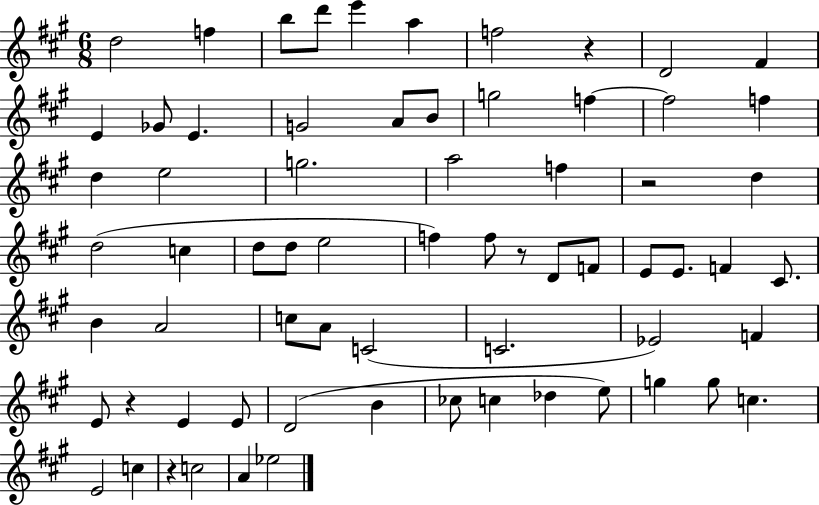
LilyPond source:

{
  \clef treble
  \numericTimeSignature
  \time 6/8
  \key a \major
  d''2 f''4 | b''8 d'''8 e'''4 a''4 | f''2 r4 | d'2 fis'4 | \break e'4 ges'8 e'4. | g'2 a'8 b'8 | g''2 f''4~ | f''2 f''4 | \break d''4 e''2 | g''2. | a''2 f''4 | r2 d''4 | \break d''2( c''4 | d''8 d''8 e''2 | f''4) f''8 r8 d'8 f'8 | e'8 e'8. f'4 cis'8. | \break b'4 a'2 | c''8 a'8 c'2( | c'2. | ees'2) f'4 | \break e'8 r4 e'4 e'8 | d'2( b'4 | ces''8 c''4 des''4 e''8) | g''4 g''8 c''4. | \break e'2 c''4 | r4 c''2 | a'4 ees''2 | \bar "|."
}